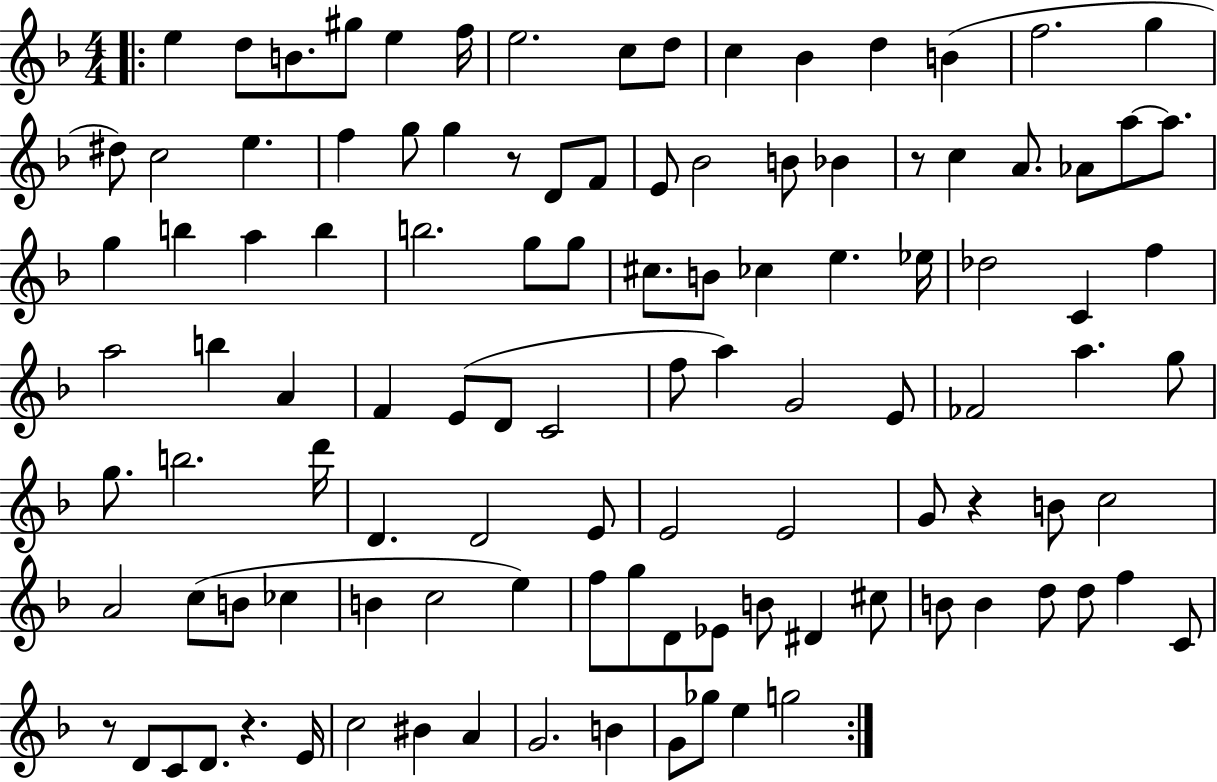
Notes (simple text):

E5/q D5/e B4/e. G#5/e E5/q F5/s E5/h. C5/e D5/e C5/q Bb4/q D5/q B4/q F5/h. G5/q D#5/e C5/h E5/q. F5/q G5/e G5/q R/e D4/e F4/e E4/e Bb4/h B4/e Bb4/q R/e C5/q A4/e. Ab4/e A5/e A5/e. G5/q B5/q A5/q B5/q B5/h. G5/e G5/e C#5/e. B4/e Cb5/q E5/q. Eb5/s Db5/h C4/q F5/q A5/h B5/q A4/q F4/q E4/e D4/e C4/h F5/e A5/q G4/h E4/e Fb4/h A5/q. G5/e G5/e. B5/h. D6/s D4/q. D4/h E4/e E4/h E4/h G4/e R/q B4/e C5/h A4/h C5/e B4/e Cb5/q B4/q C5/h E5/q F5/e G5/e D4/e Eb4/e B4/e D#4/q C#5/e B4/e B4/q D5/e D5/e F5/q C4/e R/e D4/e C4/e D4/e. R/q. E4/s C5/h B#4/q A4/q G4/h. B4/q G4/e Gb5/e E5/q G5/h